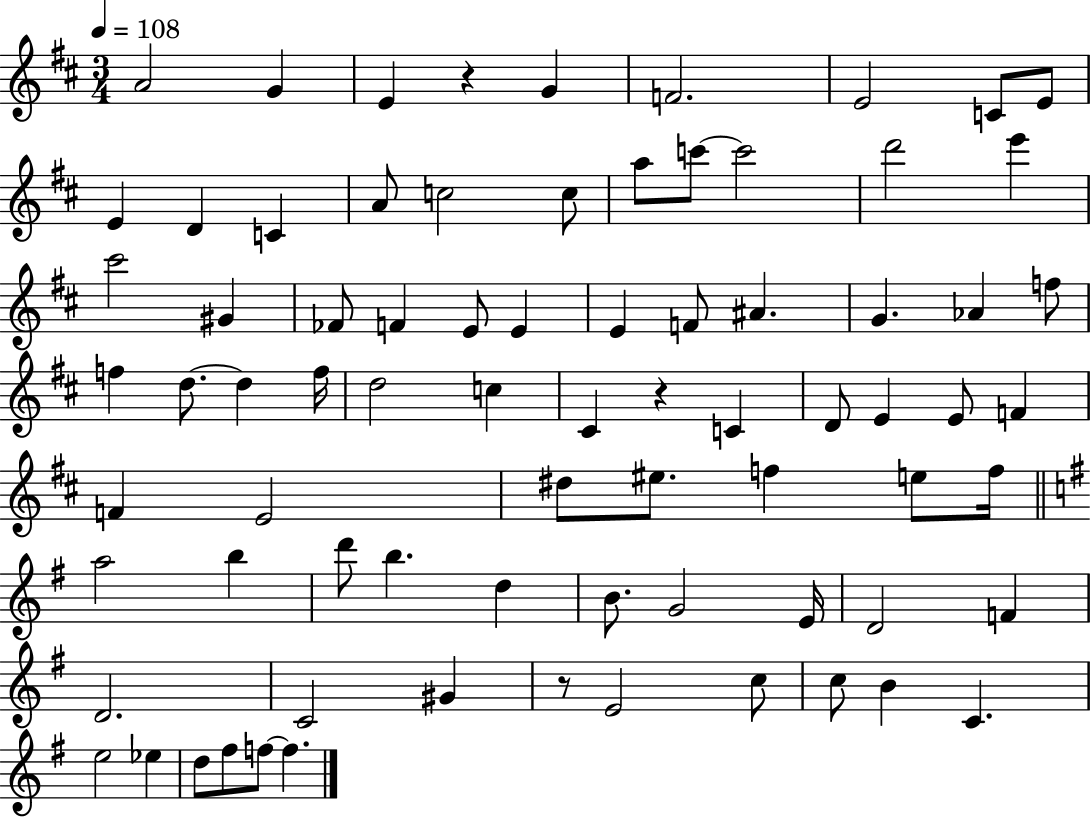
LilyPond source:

{
  \clef treble
  \numericTimeSignature
  \time 3/4
  \key d \major
  \tempo 4 = 108
  a'2 g'4 | e'4 r4 g'4 | f'2. | e'2 c'8 e'8 | \break e'4 d'4 c'4 | a'8 c''2 c''8 | a''8 c'''8~ c'''2 | d'''2 e'''4 | \break cis'''2 gis'4 | fes'8 f'4 e'8 e'4 | e'4 f'8 ais'4. | g'4. aes'4 f''8 | \break f''4 d''8.~ d''4 f''16 | d''2 c''4 | cis'4 r4 c'4 | d'8 e'4 e'8 f'4 | \break f'4 e'2 | dis''8 eis''8. f''4 e''8 f''16 | \bar "||" \break \key g \major a''2 b''4 | d'''8 b''4. d''4 | b'8. g'2 e'16 | d'2 f'4 | \break d'2. | c'2 gis'4 | r8 e'2 c''8 | c''8 b'4 c'4. | \break e''2 ees''4 | d''8 fis''8 f''8~ f''4. | \bar "|."
}